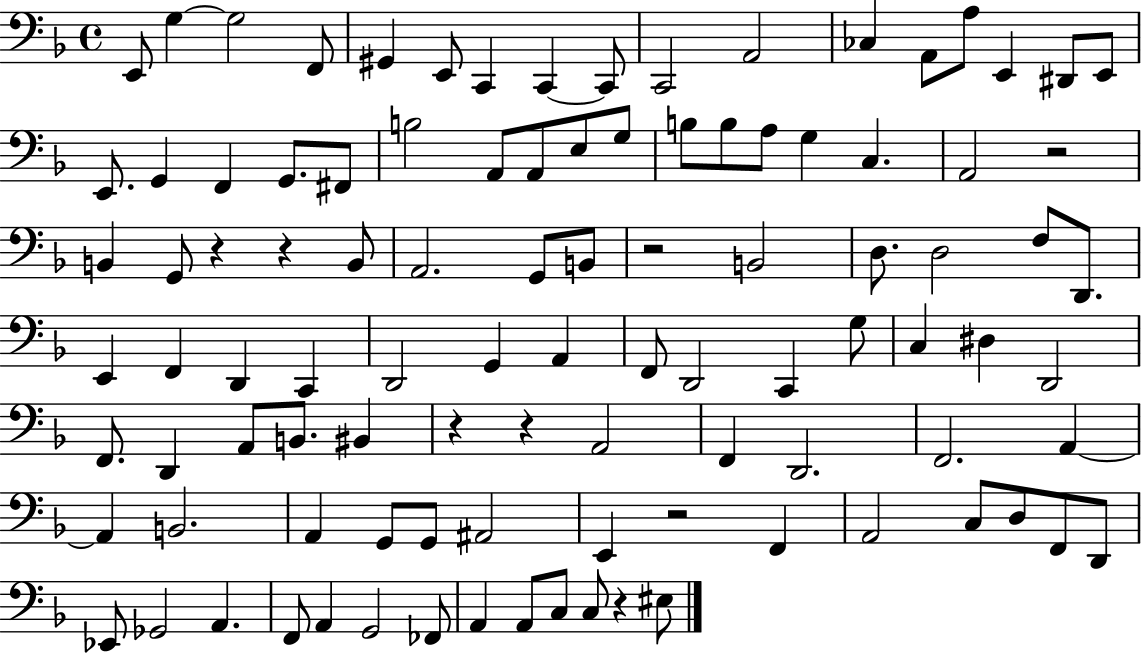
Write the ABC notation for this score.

X:1
T:
M:C
L:1/8
K:F clef=bass
E,, G,2- G,4 F,, | ^G,,2 E,, C,,2 C,,2- C,, | C,,4 A,,4 | _C,2 A,, A, E,,2 ^D,, E,, |
E,,3/2 G,,2 F,,2 G,,3/2 ^F,, | =B,4 A,, A,, E, G, | =B, =B, A, G,2 C,3 | A,,4 z4 |
=B,,2 G,, z2 z2 =B,, | A,,6 G,, =B,, | z4 =B,,4 | D,3/2 D,4 F, D,,3/2 |
E,,2 F,,2 D,,2 C,,2 | D,,4 G,,2 A,,2 | F,, D,,4 C,,2 G, | C,2 ^D,2 =D,,4 |
F,,3/2 D,,2 A,, =B,,3/2 ^B,,2 | z2 z2 A,,4 | F,,2 D,,6 | F,,6 A,,2- |
A,,2 =B,,6 | A,,2 G,, G,, ^A,,4 | E,,2 z4 F,,2 | A,,4 C, D, F,, D,, |
_E,, _G,,4 A,,3 | F,, A,,2 G,,4 _F,, | A,,2 A,, C, C, z2 ^E, |]